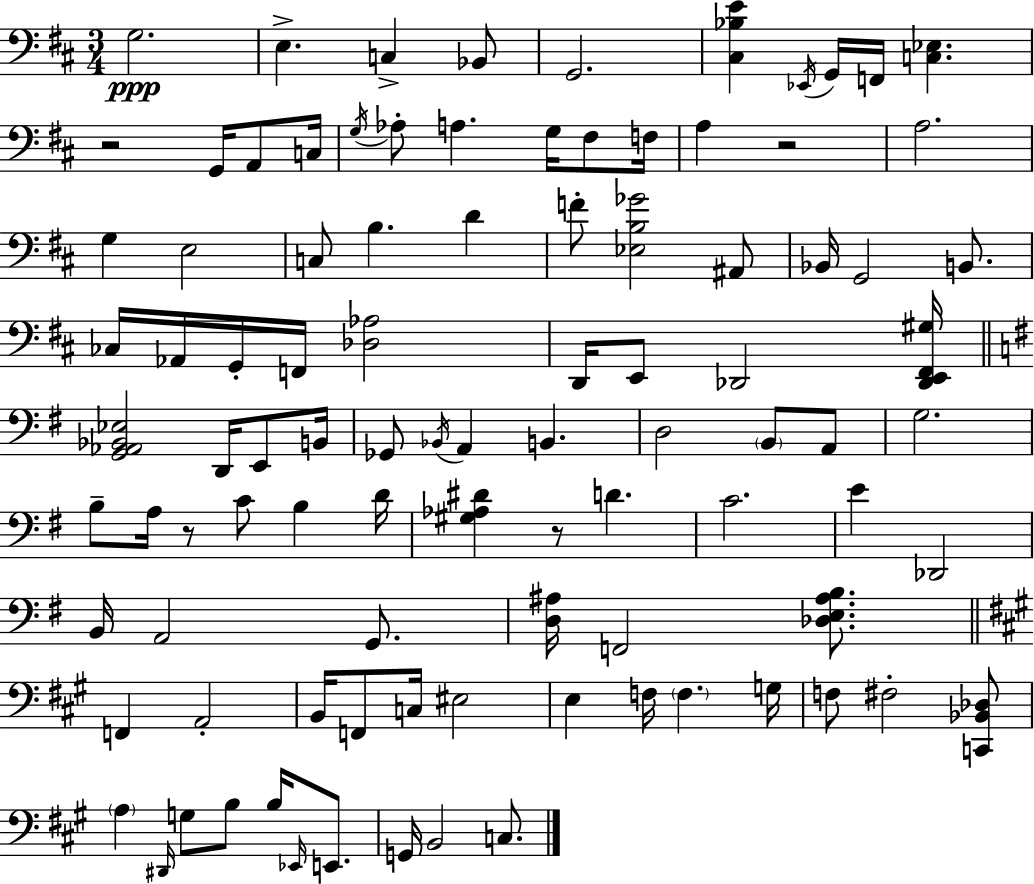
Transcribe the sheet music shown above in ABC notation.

X:1
T:
M:3/4
L:1/8
K:D clef=bass
!ppp!G,6 | !accent!E,3 !accent!=C,2 _B,, | G,,6 | [C,_B,E]2 {/_E,,/2} G,,/2 =F,,/2 [=C,_E,]3 |
z4 G,,/2 A,, =C,/2 | {/G,/2} ._A, =A,3 G,/2 F, =F,/2 | A,2 z4 | A,6 |
G,2 E,4 | =C, B,3 D2 | .=F [_E,B,_G]4 ^A,, | _B,,/2 G,,4 =B,,3/2 |
_C,/2 _A,,/2 .G,,/2 =F,,/2 [_D,_A,]4 | D,,/2 E,, _D,,4 [_D,,E,,F,,^G,]/2 ||
K:G clef=bass
[G,,_A,,_B,,_E,]4 D,,/2 =E,, =B,,/2 | _G,, {/_B,,/2} A,,2 =B,,3 | D,4 B,, A,, | G,6 |
!tenuto!B, A,/2 z C B,2 D/2 | [^G,_A,^D]2 z =D3 | C6 | E2 _D,,4 |
B,,/2 A,,4 G,,3/2 | [D,^A,]/2 =F,,4 [_D,E,^A,B,]3/2 ||
K:A clef=bass
=F,,2 .A,,4 | B,,/2 =F,, =C,/2 ^E,4 | E,2 =F,/2 =F,3 =G,/2 | =F, .^F,4 [=C,,_B,,_D,] |
A,2 {^D,,/2} =G, B, B,/2 {_E,,/2} =E,,3/2 | =G,,/2 B,,4 =C,3/2 |]